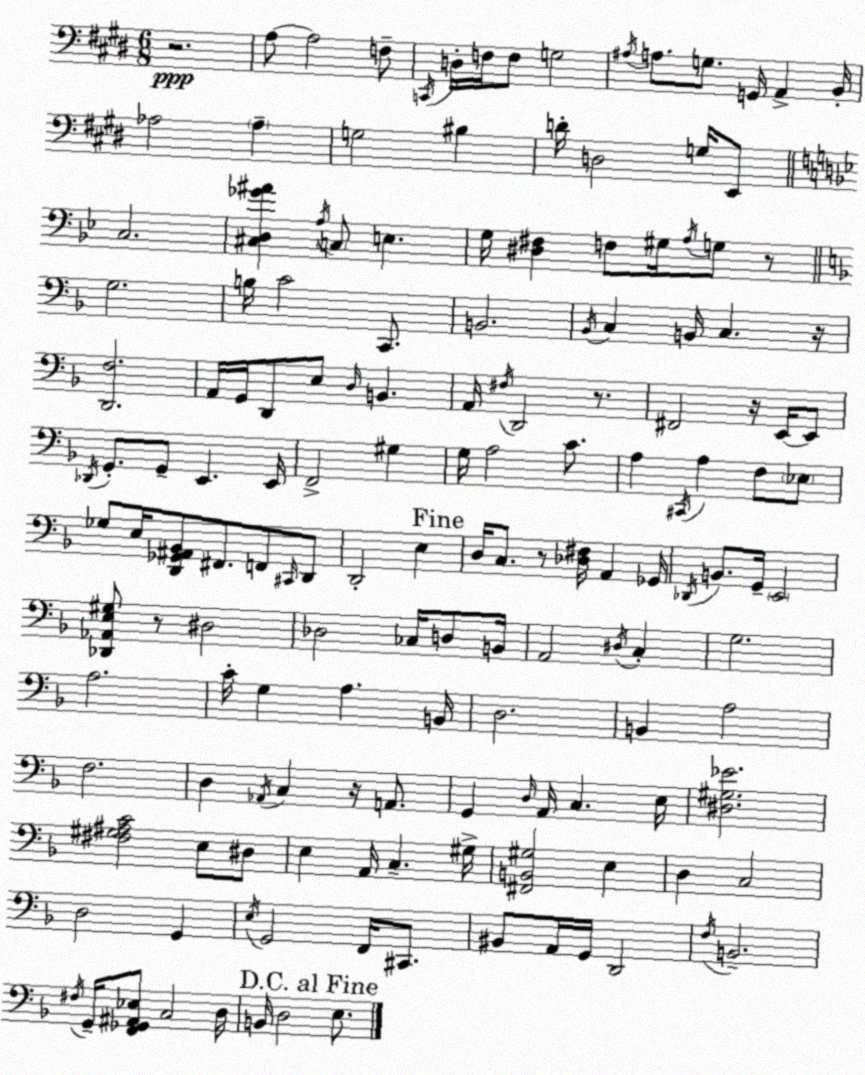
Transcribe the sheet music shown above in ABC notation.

X:1
T:
M:6/8
L:1/8
K:E clef=bass
!ppp!z6 | A,- A,4 !tenuto!=F, | {/=C,,/2} .=D,/2 =F,/2 =F, =G,4 | {/^A,/2} =A,3/2 =G,3/2 =G,,/2 !accent!=A,,2 .B,,/2 |
_A,4 !tenuto!_A,2 | =G,4 ^B,2 | .=D/2 =D,4 =G,/2 E,, ||
K:Gm clef=bass
C,6 | [^C,D,_G^A]2 {/=A,/2} =C, =E,3 | G,/2 [^D,^F,]2 =F, ^G,/2 {/A,/2} =G, z ||
K:F clef=bass
G,6 | =B,/2 C4 C,,3/2 | =B,,6 | {/B,,/2} C,2 =B,,/2 C,3 z/2 |
[D,,F,]6 | A,,/2 G,,/2 D,, E, {D,/2} =B,,3 | A,,/2 {/^F,/2} D,,4 z3/2 | ^F,,4 z/2 E,,/2- E,, |
{/_D,,/2} .G,,3/2 !tenuto!G,, E,,3 E,,/2 | !accent!F,,4 ^G,2 | G,/2 A,4 C3/2 | A,2 {/^C,,/2} A,2 F, _E, |
_G, E,/2 [D,,_G,,^A,,B,,] ^F,,3/2 =F,, {^C,,/2} D,, | .D,,4 E,2 "^Fine"| D,/2 C,3/2 z [_D,^F,]/2 A,,2 _G,,/2 | {/_D,,/2} =B,,3/2 !tenuto!G,,/2 E,,4 |
[_D,,_A,,E,^G,] z ^D,4 | _D,4 _C,/2 =D, =B,,/2 | A,,4 {/^D,/2} .C,2 | G,6 |
A,6 | .C/2 G,2 A,3 =B,,/2 | D,6 | =B,,2 A,4 |
F,6 | D,2 {/_A,,/2} C,2 z/2 =A,,3/2 | G,,2 {D,/2} A,,/2 C,3 E,/2 | [^D,^G,_E]6 |
[^F,^G,^A,C]4 E, ^D, | E,2 A,,/2 !tenuto!C,3 !accent!^G,/2 | [^F,,=B,,^G,]4 E,2 | D,2 C,4 |
D,4 G,,2 | {/E,/2} G,,4 F,,/2 ^C,,3/2 | ^B,, A,,/2 G,,/2 D,,4 | {/F,/2} !tenuto!=B,,6 |
{/^F,/2} !tenuto!G,,/2 [=F,,_G,,^A,,_E,] C,4 D,/2 | =B,,/2 D,4 E,3/2 "^D.C. al Fine"|]